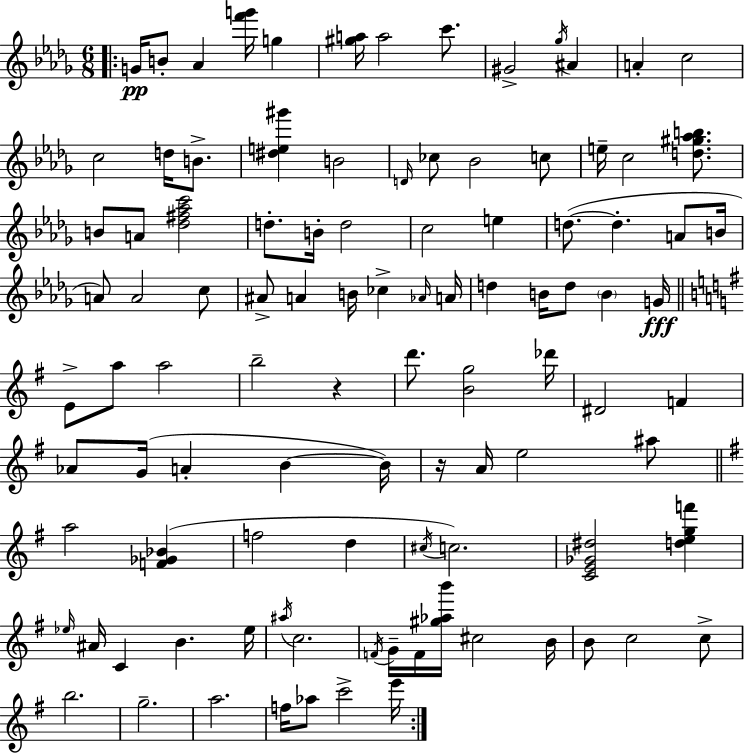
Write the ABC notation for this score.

X:1
T:
M:6/8
L:1/8
K:Bbm
|: !pp!=G/2 .=B A2 [f'=g']/2 =g2 | [^g=a]/2 =a4 c'3/2 | !accent!^G4 {/_g/2} ^A2 | .=A2 c4 |
c4 =d/2 !accent!=B3/2 | [^d=e^g']2 =B4 | {=D/2} _c B4 =c | !tenuto!=e/2 c4 [=d^ga=b]3/2 |
=B =A [d^f_ac']4 | .=d3/2 .=B/2 =d4 | c4 =e2 | (=d3/2- .=d3 =A =B/2 |
=A) =A4 c | !accent!^A =A2 =B/2 !accent!_c2 {_A/2} =A/2 | =d2 =B/2 =d =B2 !fff!=G/2 ||
K:G
!accent!E a a4 | !tenuto!b4 z2 | d'3/2 [Bg]4 _d'/2 | ^D4 =F2 |
_A (G/2 .=A2 B2- B/2) | z/2 A/2 e4 ^a ||
K:G
a4 ([=F_G_B]2 | =f4 d2 | {/^c/2} =c6) | [CE_G^d]4 [=de=g=f']2 |
{_e/2} ^A/2 C2 B3 _e/2 | {/^a/2} c6 | {/=F/2} !tenuto!G/2 =F/2 [^g_ab']/2 ^c4 B/2 | B c4 !accent!c |
b6 | !tenuto!g6 | a6 | =f/2 _a !accent!c'4 e'/2 :|